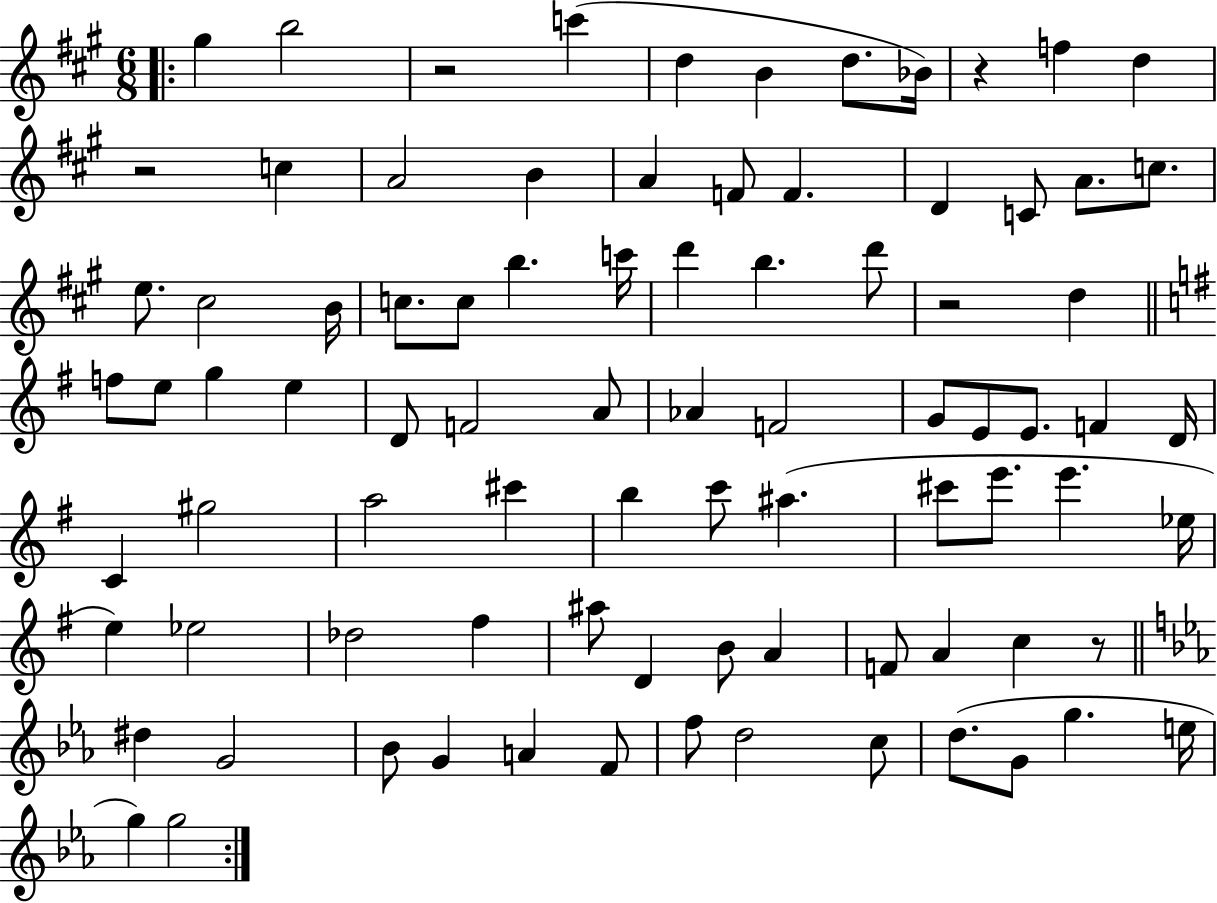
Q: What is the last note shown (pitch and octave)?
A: G5